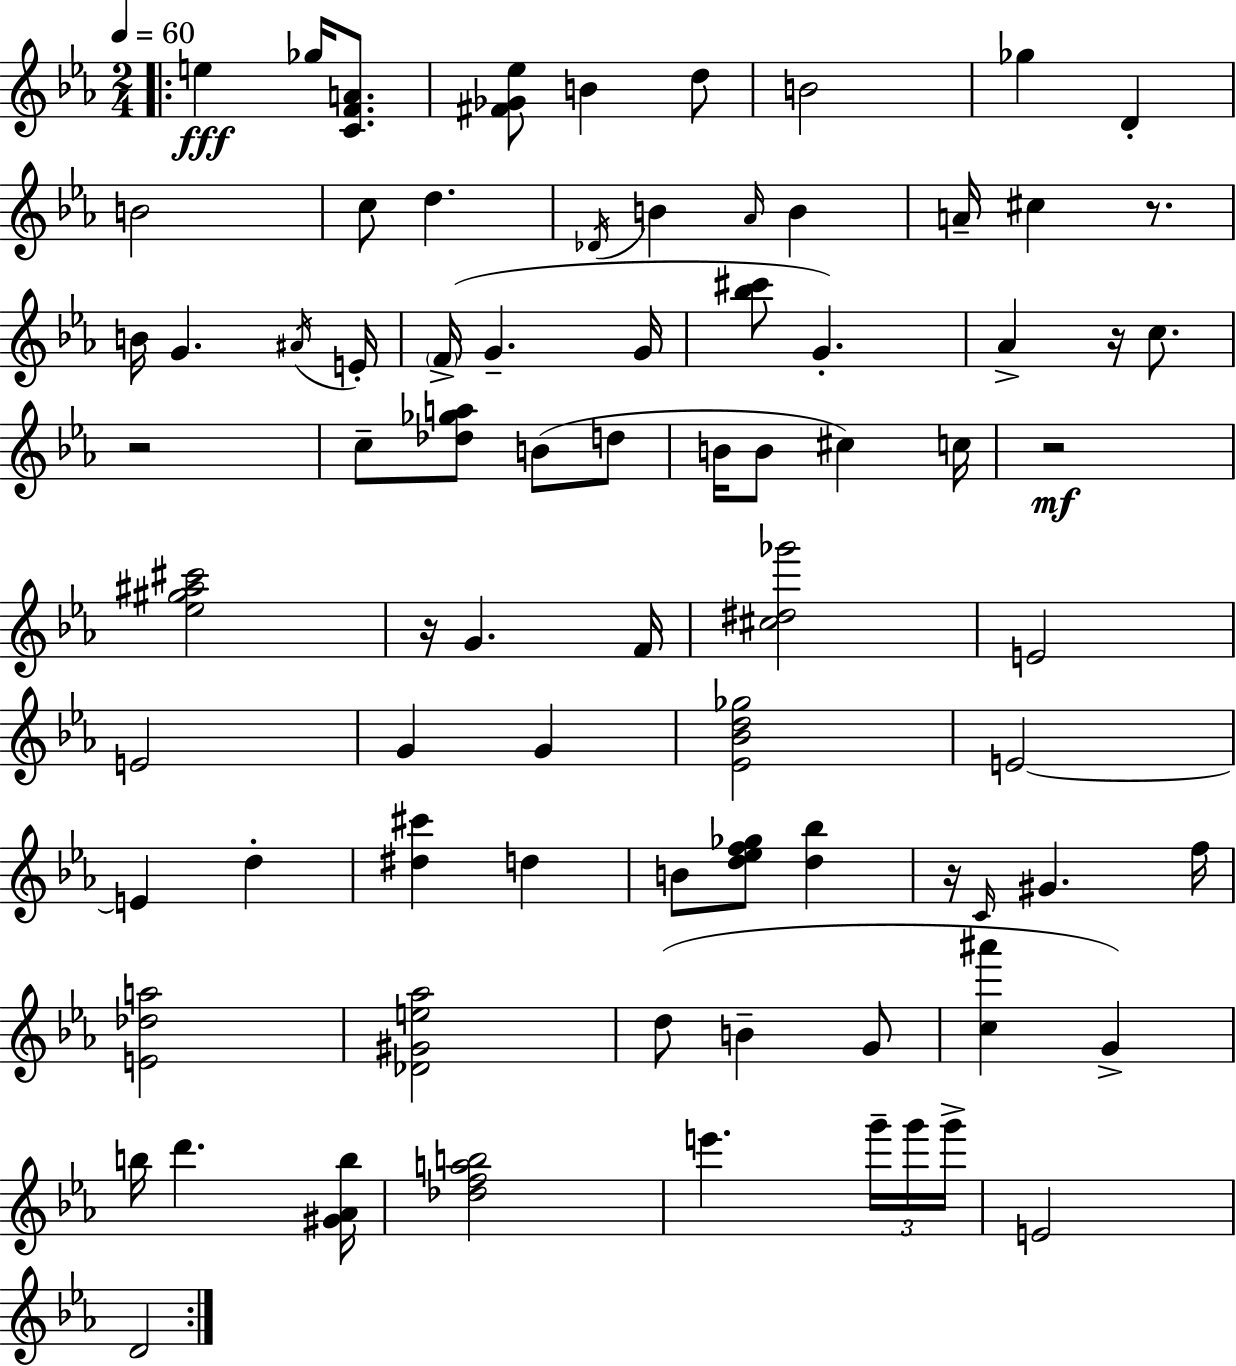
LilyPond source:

{
  \clef treble
  \numericTimeSignature
  \time 2/4
  \key ees \major
  \tempo 4 = 60
  \repeat volta 2 { \bar ".|:" e''4\fff ges''16 <c' f' a'>8. | <fis' ges' ees''>8 b'4 d''8 | b'2 | ges''4 d'4-. | \break b'2 | c''8 d''4. | \acciaccatura { des'16 } b'4 \grace { aes'16 } b'4 | a'16-- cis''4 r8. | \break b'16 g'4. \acciaccatura { ais'16 } e'16-. | \parenthesize f'16->( g'4.-- g'16 | <bes'' cis'''>8 g'4.-.) | aes'4-> r16 c''8. | \break r2 | c''8-- <des'' ges'' a''>8 b'8( d''8 | b'16 b'8 cis''4) c''16 | r2\mf | \break <ees'' gis'' ais'' cis'''>2 | r16 g'4. f'16 | <cis'' dis'' ges'''>2 | e'2 | \break e'2 | g'4 g'4 | <ees' bes' d'' ges''>2 | e'2~ | \break e'4 d''4-. | <dis'' cis'''>4 d''4 | b'8 <d'' ees'' f'' ges''>8 <d'' bes''>4 | r16 \grace { c'16 } gis'4. f''16 | \break <e' des'' a''>2 | <des' gis' e'' aes''>2 | d''8( b'4-- g'8 | <c'' ais'''>4 g'4->) | \break b''16 d'''4. <gis' aes' b''>16 | <des'' f'' a'' b''>2 | e'''4. \tuplet 3/2 { g'''16-- g'''16 g'''16-> } | e'2 | \break d'2 | }
}